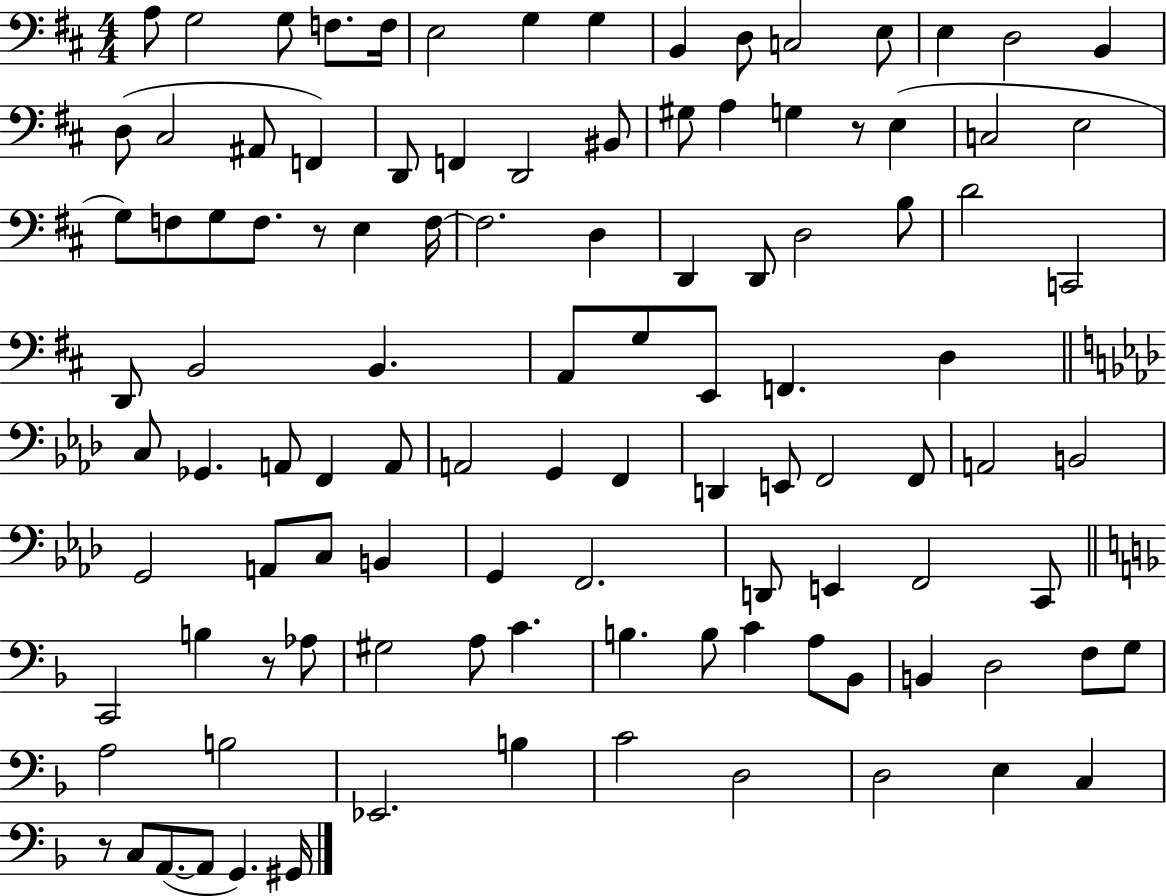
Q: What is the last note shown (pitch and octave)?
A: G#2